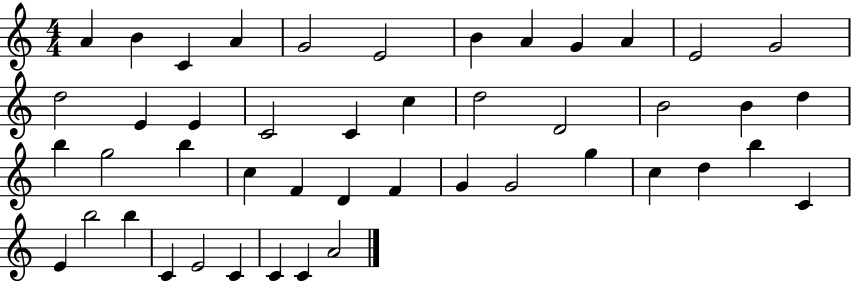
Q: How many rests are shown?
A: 0